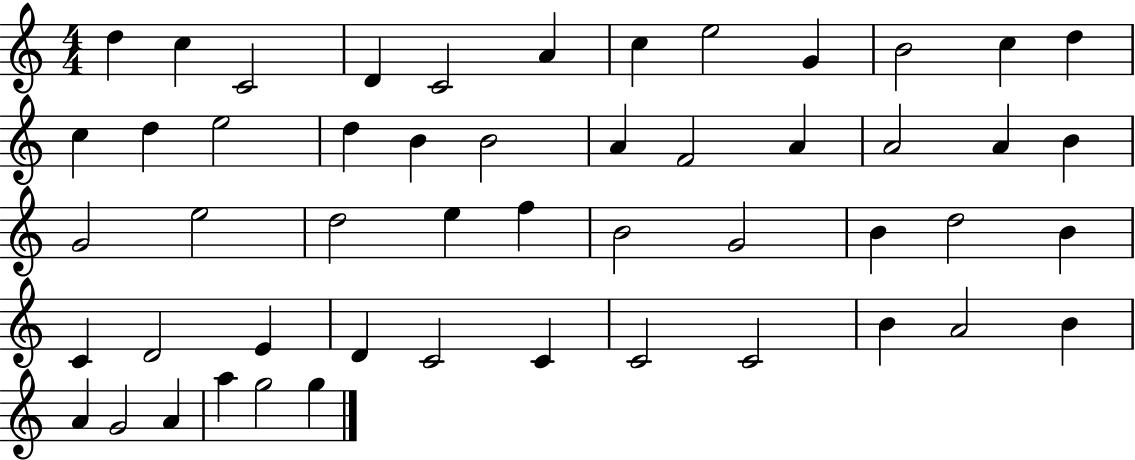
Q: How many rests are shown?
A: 0